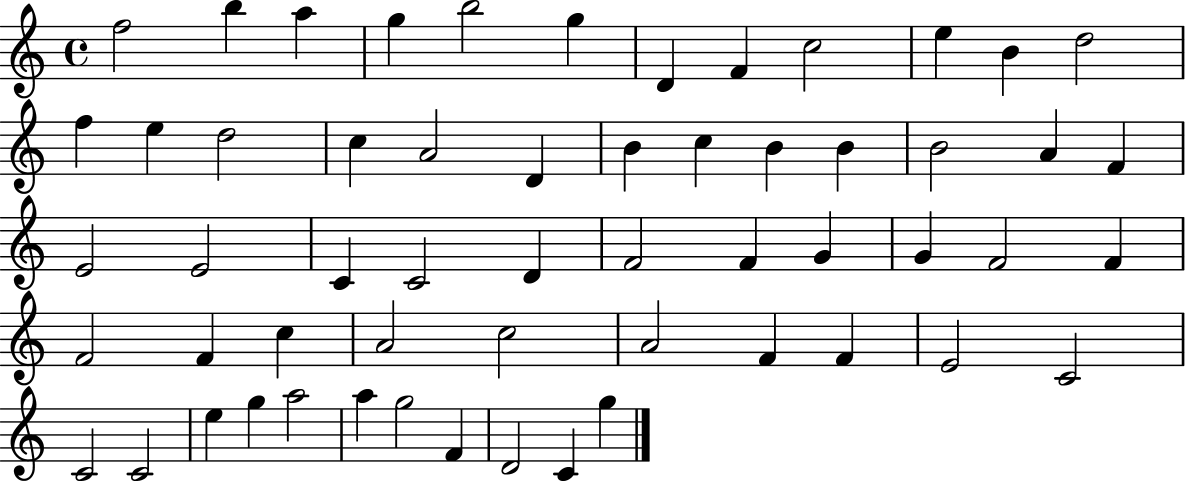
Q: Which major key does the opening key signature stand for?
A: C major